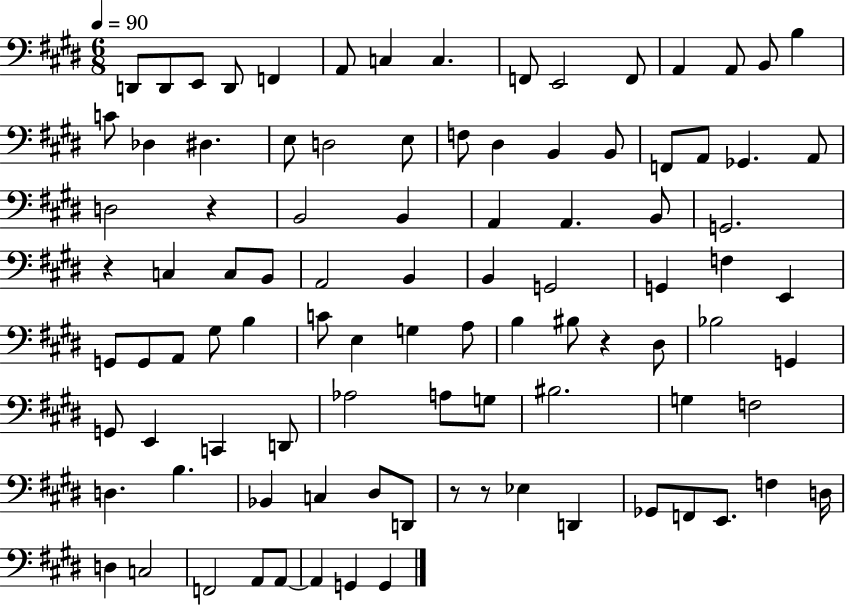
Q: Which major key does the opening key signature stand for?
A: E major